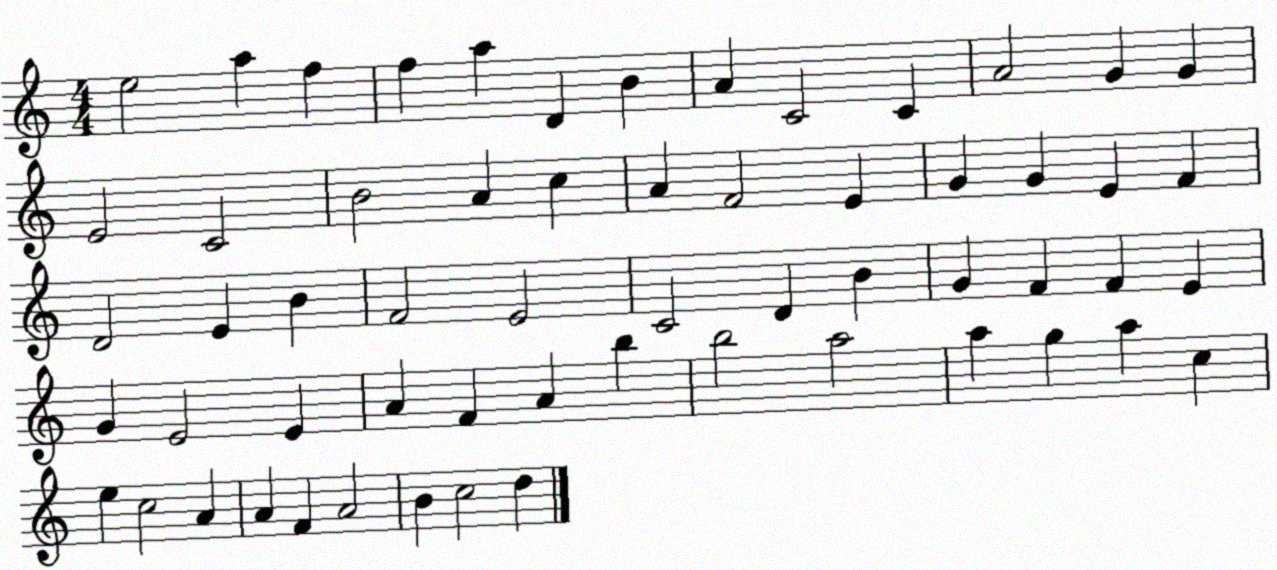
X:1
T:
M:4/4
L:1/8
K:C
e4 a2 f2 | f2 a2 D2 B2 | A2 C4 C2 | A4 G2 G2 |
E4 C4 | B4 A2 c2 | A2 F4 E2 | G2 G2 E2 F2 |
D4 E2 B2 | F4 E4 | C4 D2 B2 | G2 F2 F2 E2 |
G2 E4 E2 | A2 F2 A2 b2 | b4 a4 | a2 g2 a2 c2 |
e2 c4 A2 | A2 F2 A4 | B2 c4 d2 |]